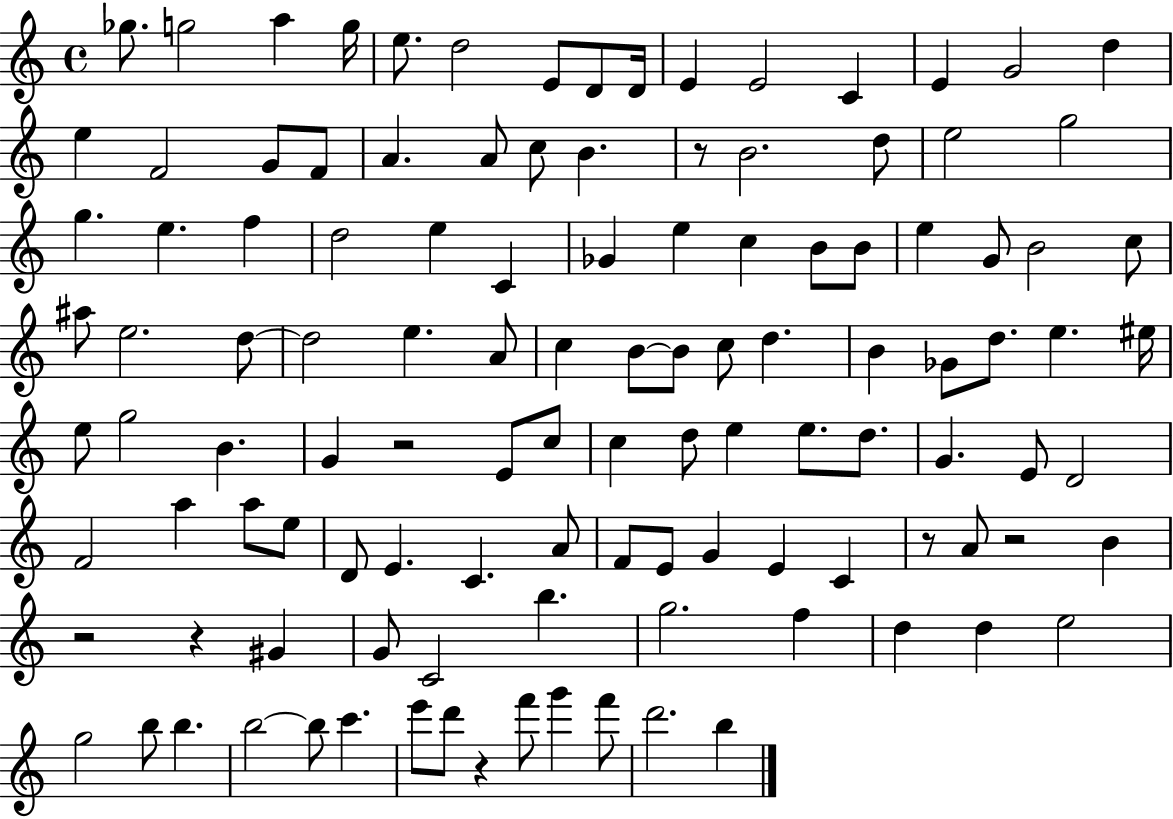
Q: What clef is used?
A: treble